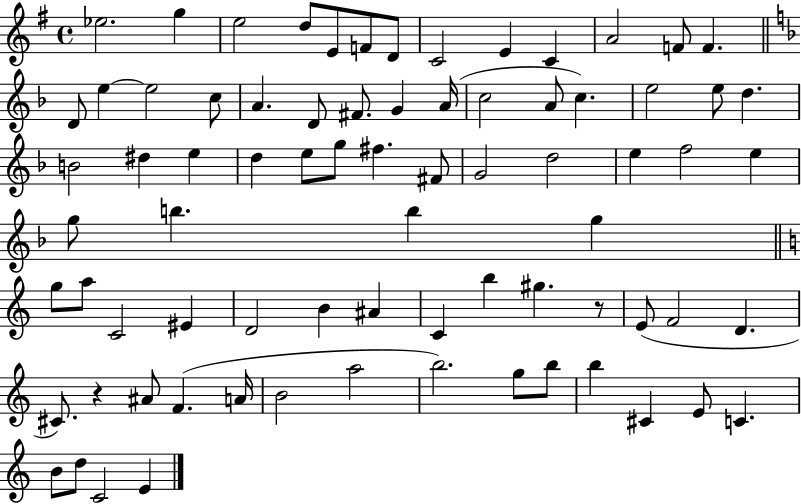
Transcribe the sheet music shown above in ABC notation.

X:1
T:
M:C
L:1/8
K:G
_e6 g2 | e4 d E =F D | C4 E2 C2 | A4 =F =F3 ||
K:Dm
D e2- e4 c | A3 D ^F3/2 G2 (A/2 | c4 A c3) | e4 e d3 |
=B4 ^d2 e2 | d2 e g ^f3 ^F | G4 d4 | e2 f4 e2 |
g =b3 =b2 g2 ||
K:Am
g a C4 ^E2 | D4 B2 ^A2 | C2 b2 ^g3 z | (E F4 D3 |
^C3/2) z2 ^A (F3 =A/2 | B4 a4 | b6) g b | b2 ^C2 E =C3 |
B d C4 E2 |]